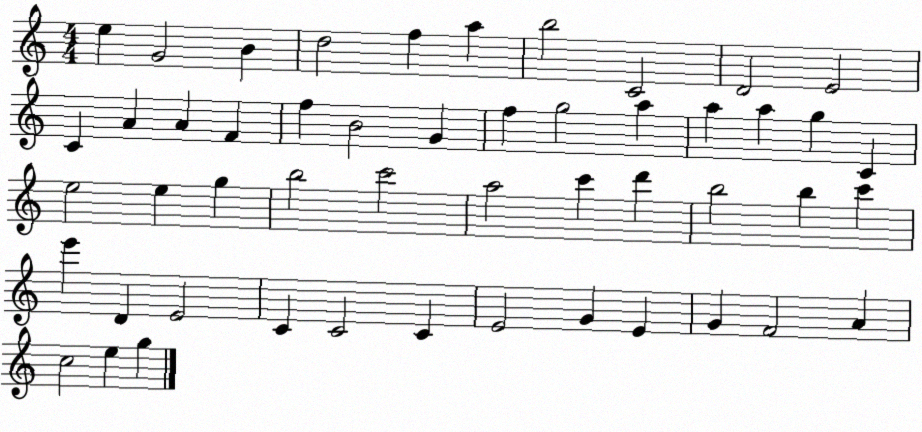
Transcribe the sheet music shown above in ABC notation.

X:1
T:
M:4/4
L:1/8
K:C
e2 G4 B2 | d4 f2 a2 | b4 C4 | D4 E4 |
C2 A2 A2 F2 | f2 B4 G2 | f2 g4 a2 | a2 a2 g2 C2 |
e4 e2 g2 | b4 c'4 | a4 c'2 d'2 | b4 b2 c'2 |
e'2 D2 E4 | C2 C4 C2 | E4 G2 E2 | G2 F4 A2 |
c4 e2 g2 |]